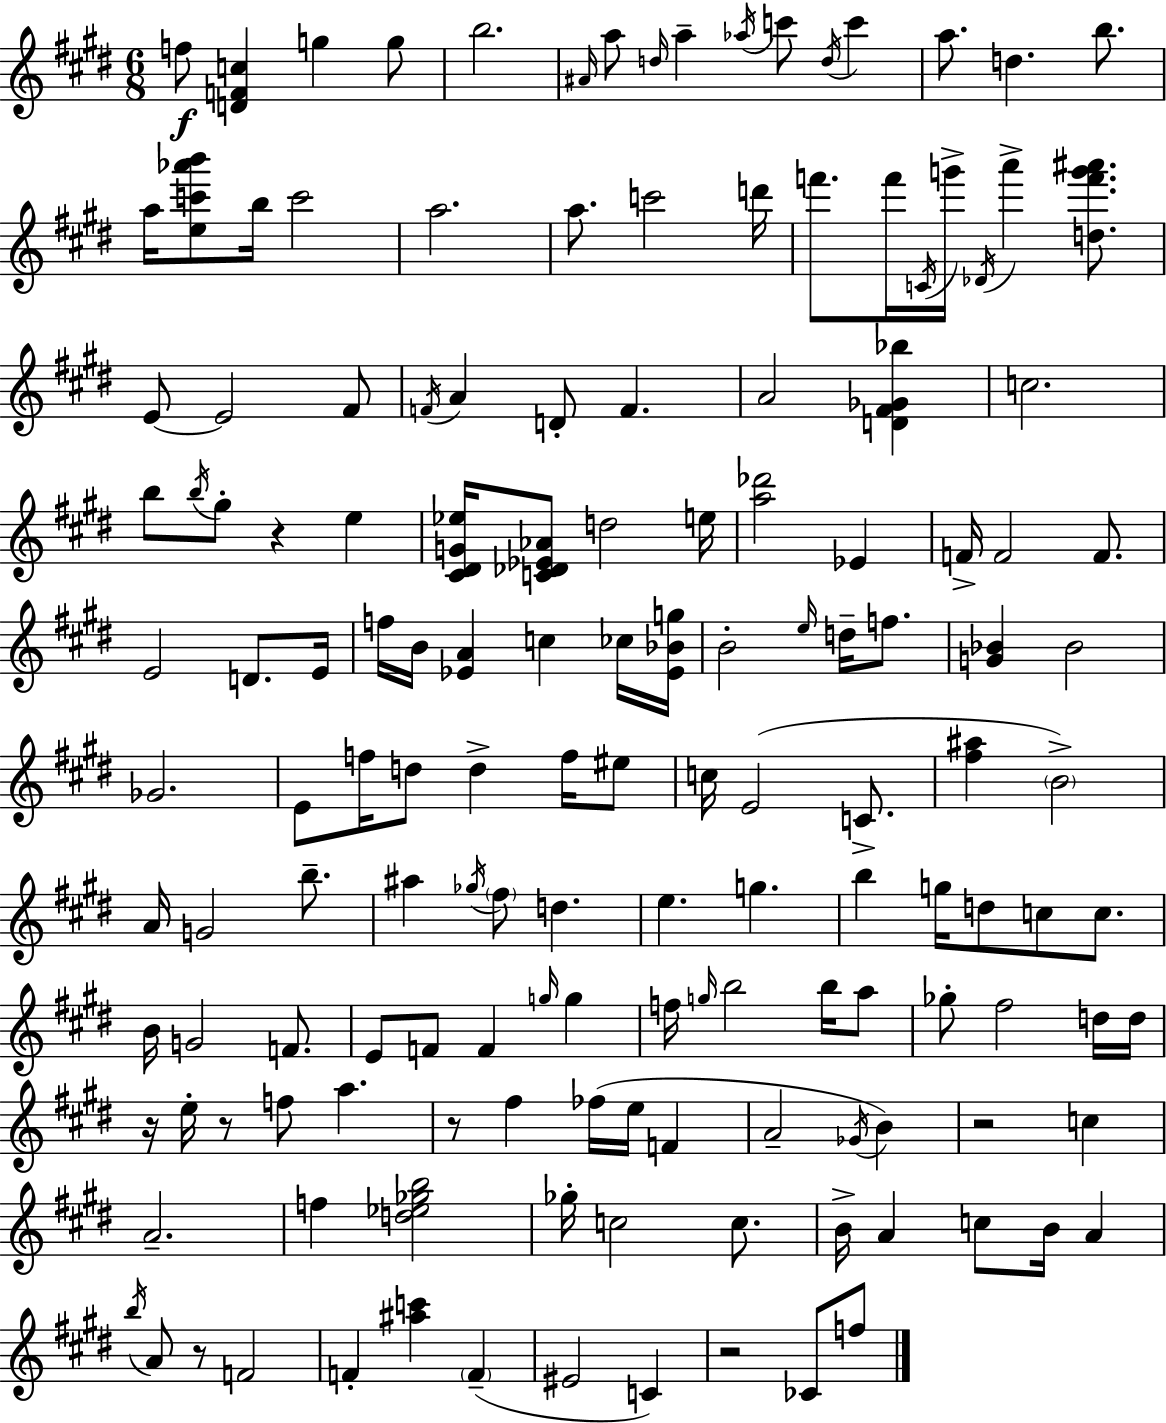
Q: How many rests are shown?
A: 7